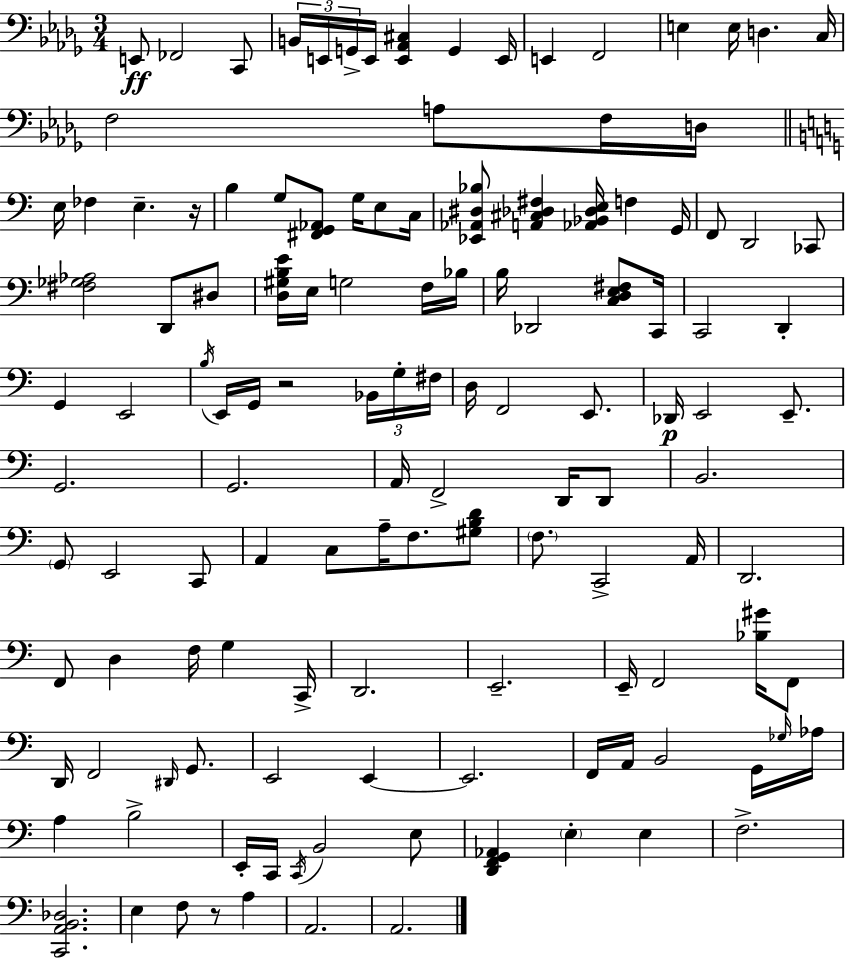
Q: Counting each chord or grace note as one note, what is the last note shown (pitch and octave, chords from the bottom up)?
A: A2